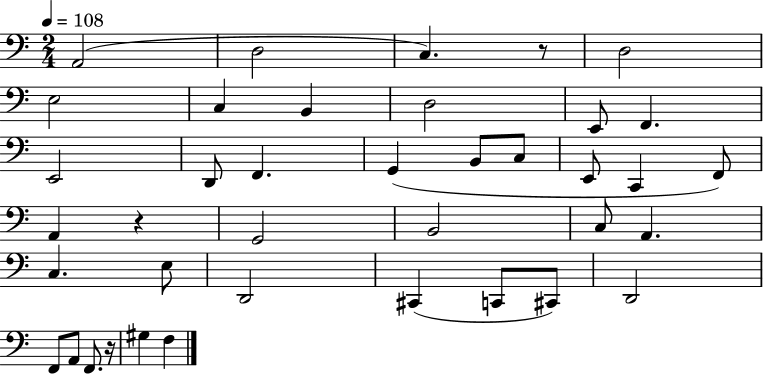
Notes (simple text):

A2/h D3/h C3/q. R/e D3/h E3/h C3/q B2/q D3/h E2/e F2/q. E2/h D2/e F2/q. G2/q B2/e C3/e E2/e C2/q F2/e A2/q R/q G2/h B2/h C3/e A2/q. C3/q. E3/e D2/h C#2/q C2/e C#2/e D2/h F2/e A2/e F2/e. R/s G#3/q F3/q